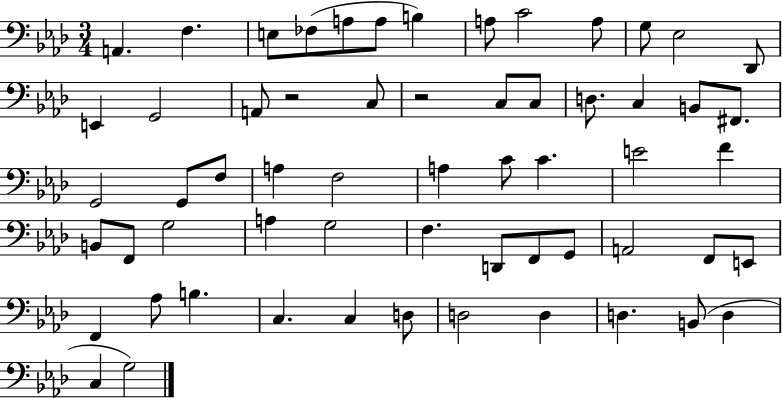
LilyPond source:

{
  \clef bass
  \numericTimeSignature
  \time 3/4
  \key aes \major
  a,4. f4. | e8 fes8( a8 a8 b4) | a8 c'2 a8 | g8 ees2 des,8 | \break e,4 g,2 | a,8 r2 c8 | r2 c8 c8 | d8. c4 b,8 fis,8. | \break g,2 g,8 f8 | a4 f2 | a4 c'8 c'4. | e'2 f'4 | \break b,8 f,8 g2 | a4 g2 | f4. d,8 f,8 g,8 | a,2 f,8 e,8 | \break f,4 aes8 b4. | c4. c4 d8 | d2 d4 | d4. b,8( d4 | \break c4 g2) | \bar "|."
}